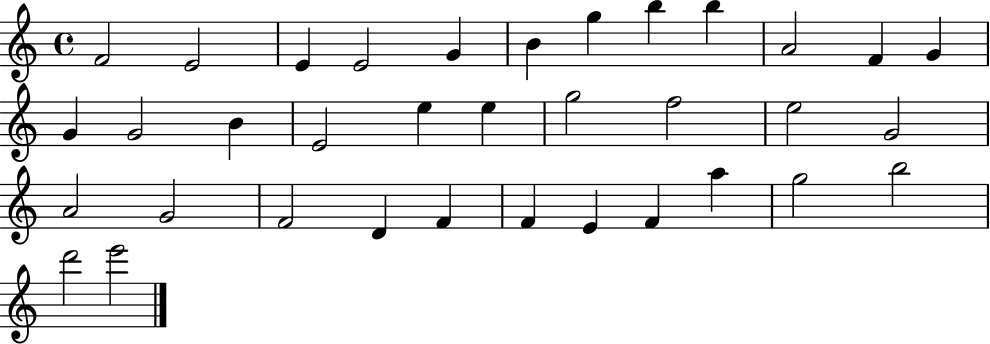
X:1
T:
M:C
L:1/8
K:C
F4 E4 | E2 E4 G2 | B2 g2 b2 b2 | A4 F2 G2 |
G2 G4 B2 | E4 e2 e2 | g4 f4 | e4 G4 |
A4 G4 | F4 D2 F2 | F2 E2 F2 a2 | g4 b4 |
d'4 e'4 |]